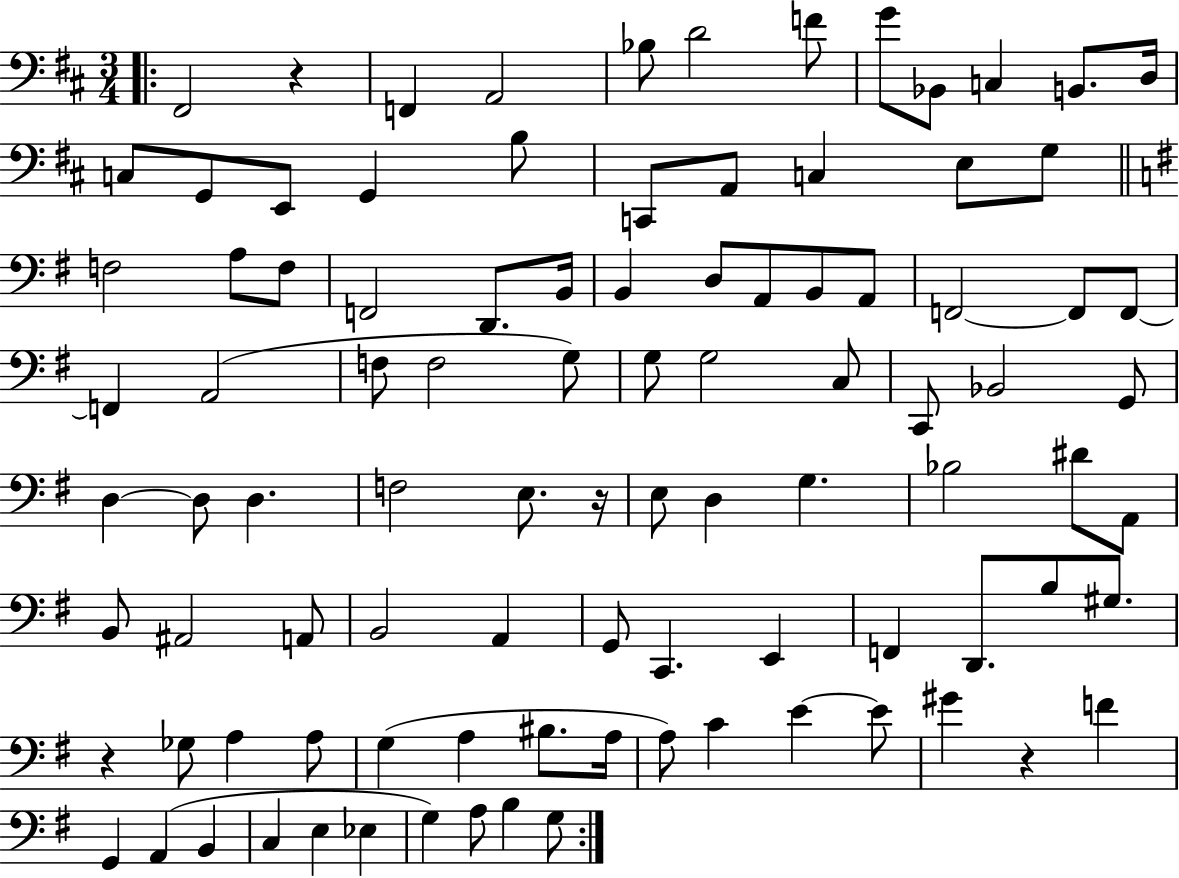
X:1
T:
M:3/4
L:1/8
K:D clef=bass
|: F,,4 z2 | =F,,2 A,,4 | _B, D4 =F | G _B,, =C,2 =B,,3/2 D,/2 |
=C, G,, E,, G,,2 B, | =C,, A,, =C,2 E, G, ||
K:Em clef=bass
=F,4 A, =F, | =F,,4 D,,3/2 B,,/2 | B,,2 D, A,, B,, A,, | =F,,4- =F,, =F,,- |
=F,,2 (A,,4 | =F, =F,4 G,) | G, G,4 C, | C,, _B,,4 G,, |
D,2- D, D,3 | =F,4 E,3/2 z/2 | E, D,2 G,3 | _B,4 ^D A,, |
B,, ^A,,4 =A,, | B,,4 A,,2 | G,, C,,3 E,,2 | =F,,2 D,,3/2 B, ^G,3/2 |
z2 _G, A,2 A, | (G,2 A,2 ^B,3/2 A,/2 | A,) C2 E2- E | ^G2 z2 =F2 |
G,,2 (A,,2 B,,2 | C,2 E,2 _E,2 | G,2) A, B,2 G, :|